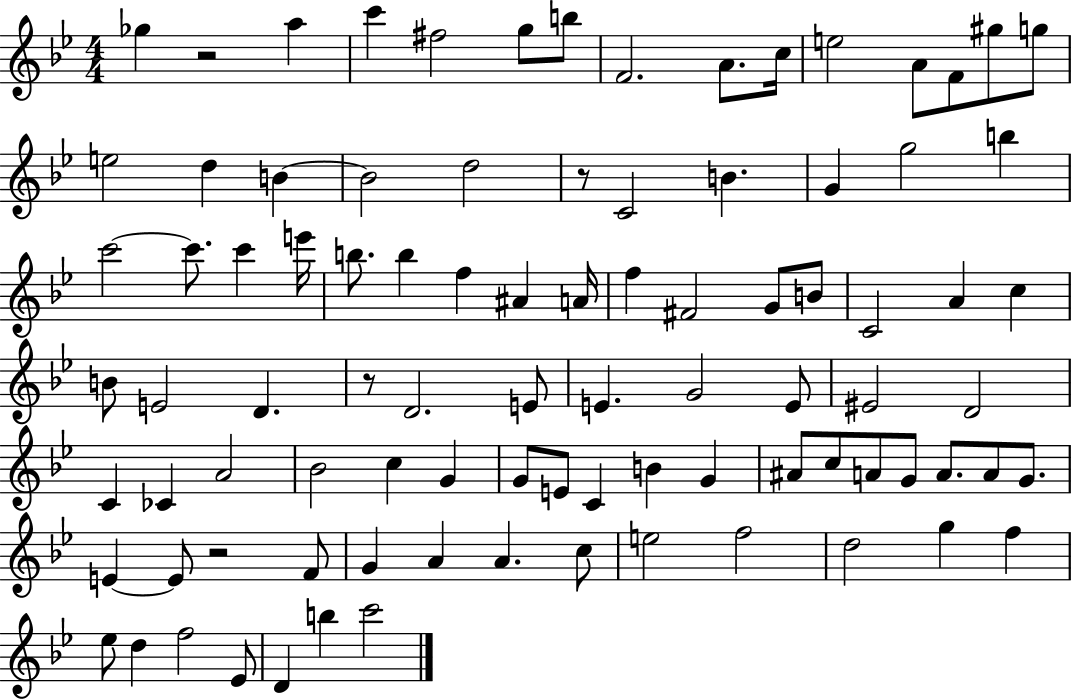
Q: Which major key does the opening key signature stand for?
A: Bb major